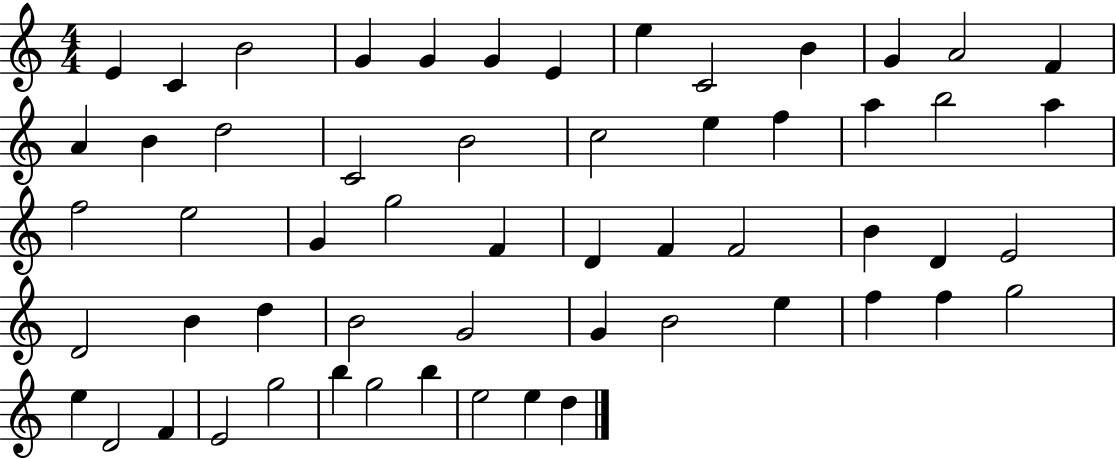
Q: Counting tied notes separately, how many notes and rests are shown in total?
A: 57